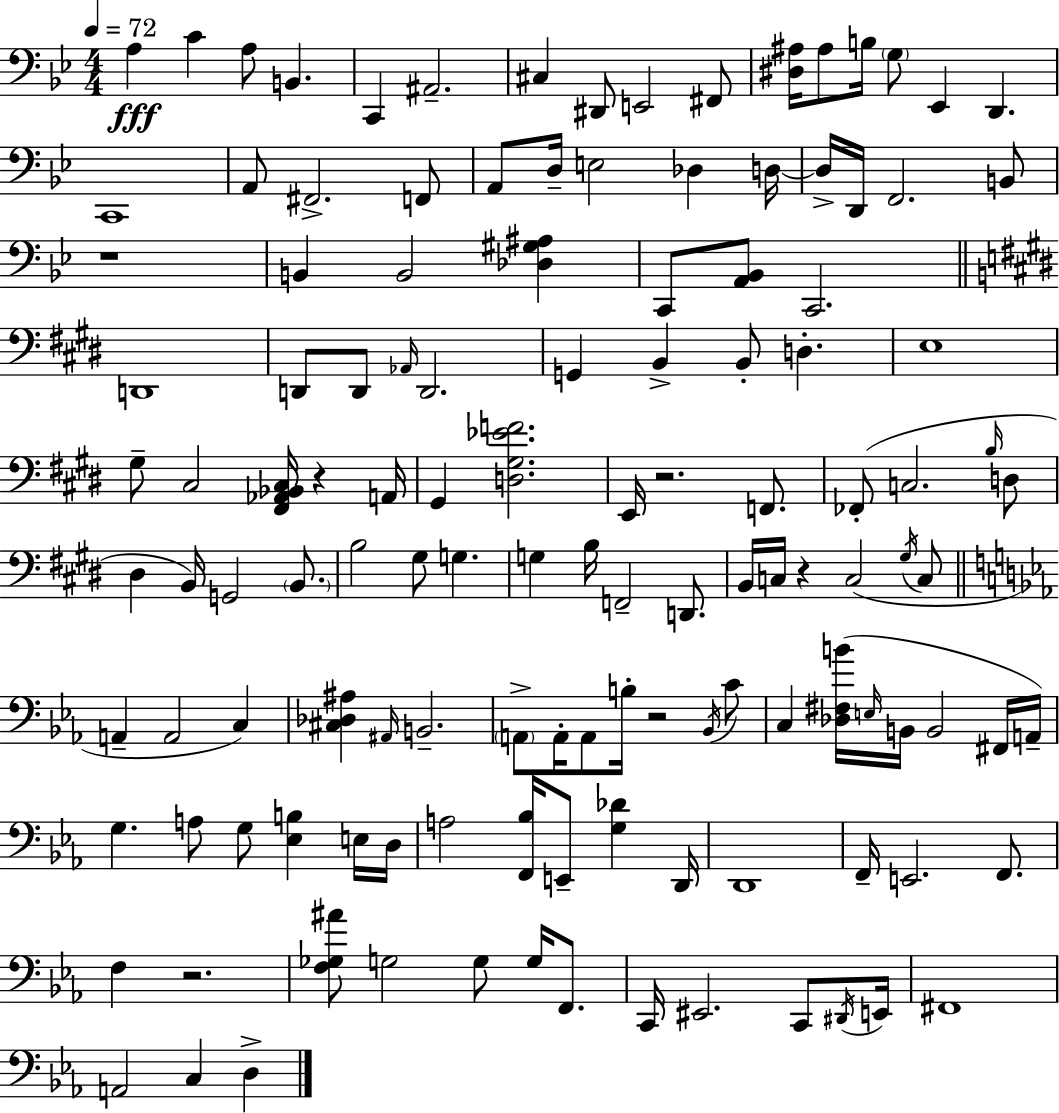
X:1
T:
M:4/4
L:1/8
Q:1/4=72
K:Bb clef=bass
!fff!A,2 C2 A, =B,,3 | C,,2 !tenuto!^A,,6 | ^C,2 ^D,, =E,,4 ^F,, | [^D,^A,]/2 ^A, =B,/2 G, E,,2 =D,,3 |
C,,8 | A,, !accent!^F,,6 =F,, | A,, !tenuto!D,/2 =E,4 _D,2 =D,/2- | !accent!D,/2 D,,/2 F,,6 =B,, |
z8 | =B,,2 =B,,4 [_D,^G,^A,]2 | C,, [A,,B,,] C,,6 ||
K:E clef=bass
=D,,8 | =D,, =D,, {_A,,/2} =D,,6 | =G,,2 !accent!B,,2 .B,, .=D,3 | E,8 |
!tenuto!G, C,4 [F,,_A,,_B,,C,]/2 z2 =A,,/2 | G,,2 [=D,G,_E=F]6 | E,,/2 z6 =F,,3/2 | (._F,, =C,6 {B,/2} =D, |
D,2 B,,/2) =G,,4 B,,3/2 | B,4 G, =G,3 | =G,2 B,/2 !tenuto!=F,,4 =D,,3/2 | B,,/2 =C,/2 z2 (=C,4 {/G,/2} =C, ||
K:Cm clef=bass
!tenuto!=A,,2 =A,,4 C,2) | [^C,_D,^A,]2 {^A,,/2} !tenuto!=B,,6 | !accent!=A,, .=A,,/2 =A,, .=B,/2 z4 {/_B,,/2} C | C,2 ([_D,^F,=B]/2 {=E,/2} =B,,/2 =B,,4 ^F,,/2 !tenuto!=A,,/2) |
G,3 =A, G, [E,=B,]2 =E,/2 D,/2 | =A,4 [F,,B,]/2 !tenuto!=E,, [G,_D]2 =D,,/2 | D,,8 | !tenuto!F,,/2 =E,,6 F,,3/2 |
F,2 z6 | [F,_G,^A] =G,4 =G, =G,/2 F,,3/2 | C,,/2 ^E,,6 C,, {/^D,,/2} =E,,/2 | ^F,,8 |
=A,,4 C,2 !accent!D,2 |]